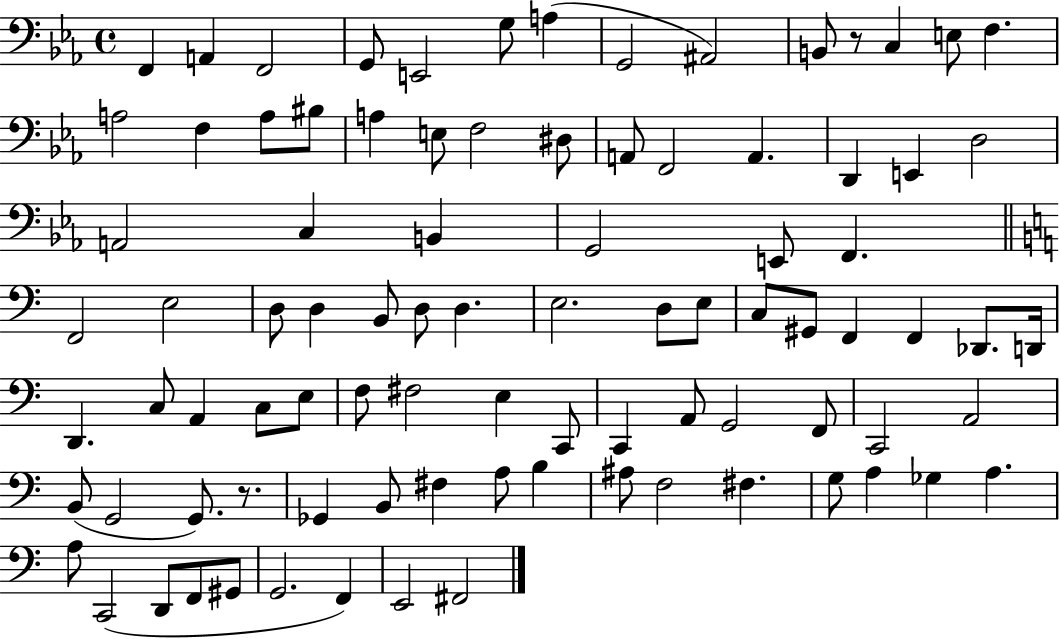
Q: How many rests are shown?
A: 2